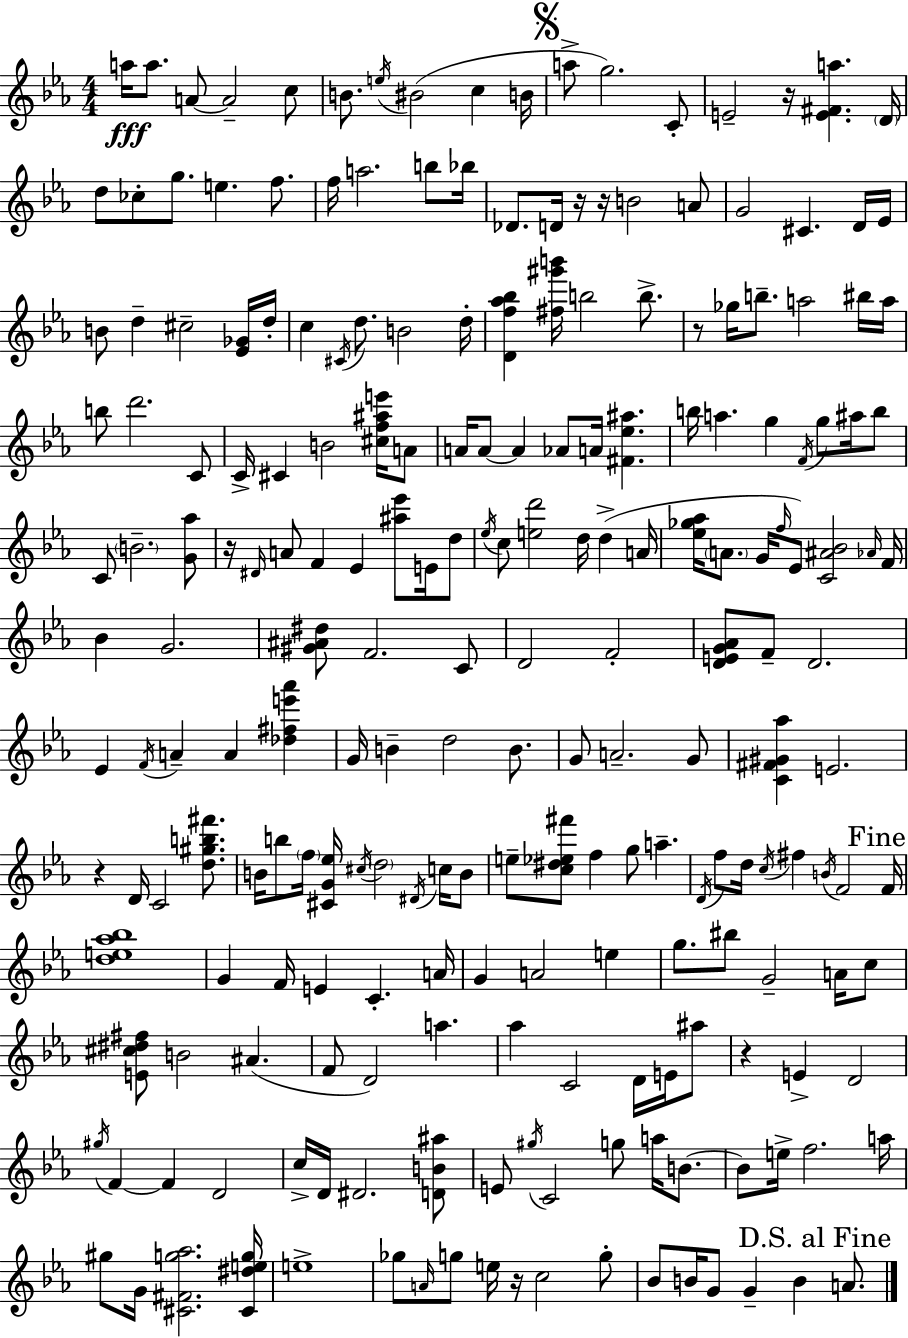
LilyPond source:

{
  \clef treble
  \numericTimeSignature
  \time 4/4
  \key c \minor
  a''16\fff a''8. a'8~ a'2-- c''8 | b'8. \acciaccatura { e''16 }( bis'2 c''4 b'16 | \mark \markup { \musicglyph "scripts.segno" } a''8-> g''2.) c'8-. | e'2-- r16 <e' fis' a''>4. \parenthesize d'16 | \break d''8 ces''8-. g''8. e''4. f''8. | f''16 a''2. b''8 bes''16 | des'8. d'16 r16 r16 b'2 a'8 | g'2 cis'4. d'16 ees'16 | \break b'8 d''4-- cis''2-- <ees' ges'>16 d''16-. | c''4 \acciaccatura { cis'16 } d''8. b'2 d''16-. | <d' f'' aes'' bes''>4 <fis'' gis''' b'''>16 b''2 b''8.-> | r8 ges''16 b''8.-- a''2 bis''16 a''16 | \break b''8 d'''2. c'8 | c'16-> cis'4 b'2 <cis'' f'' ais'' e'''>16 a'8 | a'16 a'8~ a'4 aes'8 a'16 <fis' ees'' ais''>4. | b''16 a''4. g''4 \acciaccatura { f'16 } g''8 ais''16 b''8 | \break c'8 \parenthesize b'2.-- <g' aes''>8 | r16 \grace { dis'16 } a'8 f'4 ees'4 <ais'' ees'''>8 e'16 d''8 | \acciaccatura { ees''16 } c''8 <e'' d'''>2 d''16 d''4->( a'16 | <ees'' ges'' aes''>16 \parenthesize a'8. g'16 \grace { f''16 }) ees'8 <c' ais' bes'>2 \grace { aes'16 } f'16 | \break bes'4 g'2. | <gis' ais' dis''>8 f'2. c'8 | d'2 f'2-. | <d' e' g' aes'>8 f'8-- d'2. | \break ees'4 \acciaccatura { f'16 } a'4-- a'4 <des'' fis'' e''' aes'''>4 | g'16 b'4-- d''2 b'8. | g'8 a'2.-- g'8 | <c' fis' gis' aes''>4 e'2. | \break r4 d'16 c'2 <d'' gis'' b'' fis'''>8. | b'16 b''8 \parenthesize f''16 <cis' g' ees''>16 \acciaccatura { cis''16 } \parenthesize d''2 \acciaccatura { dis'16 } c''16 b'8 | e''8-- <c'' dis'' ees'' fis'''>8 f''4 g''8 a''4.-- | \acciaccatura { d'16 } f''8 d''16 \acciaccatura { c''16 } fis''4 \acciaccatura { b'16 } f'2 f'16 | \break \once \override Score.RehearsalMark.break-visibility = #begin-of-line-invisible \once \override Score.RehearsalMark.self-alignment-X = #RIGHT \mark "Fine" <d'' e'' aes'' bes''>1 | g'4 f'16 e'4 c'4.-. a'16 | g'4 a'2 e''4 | g''8. bis''8 g'2-- a'16 c''8 | \break <e' cis'' dis'' fis''>8 b'2 ais'4.( | f'8 d'2) a''4. | aes''4 c'2 d'16 e'16 ais''8 | r4 e'4-> d'2 | \break \acciaccatura { gis''16 } f'4~ f'4 d'2 | c''16-> d'16 dis'2. <d' b' ais''>8 | e'8 \acciaccatura { gis''16 } c'2 g''8 a''16 b'8.~ | b'8 e''16-> f''2. a''16 | \break gis''8 g'16 <cis' fis' g'' aes''>2. <cis' dis'' e'' g''>16 | e''1-> | ges''8 \grace { a'16 } g''8 e''16 r16 c''2 g''8-. | bes'8 b'16 g'8 g'4-- b'4 a'8. | \break \once \override Score.RehearsalMark.break-visibility = #begin-of-line-invisible \once \override Score.RehearsalMark.self-alignment-X = #RIGHT \mark "D.S. al Fine" \bar "|."
}